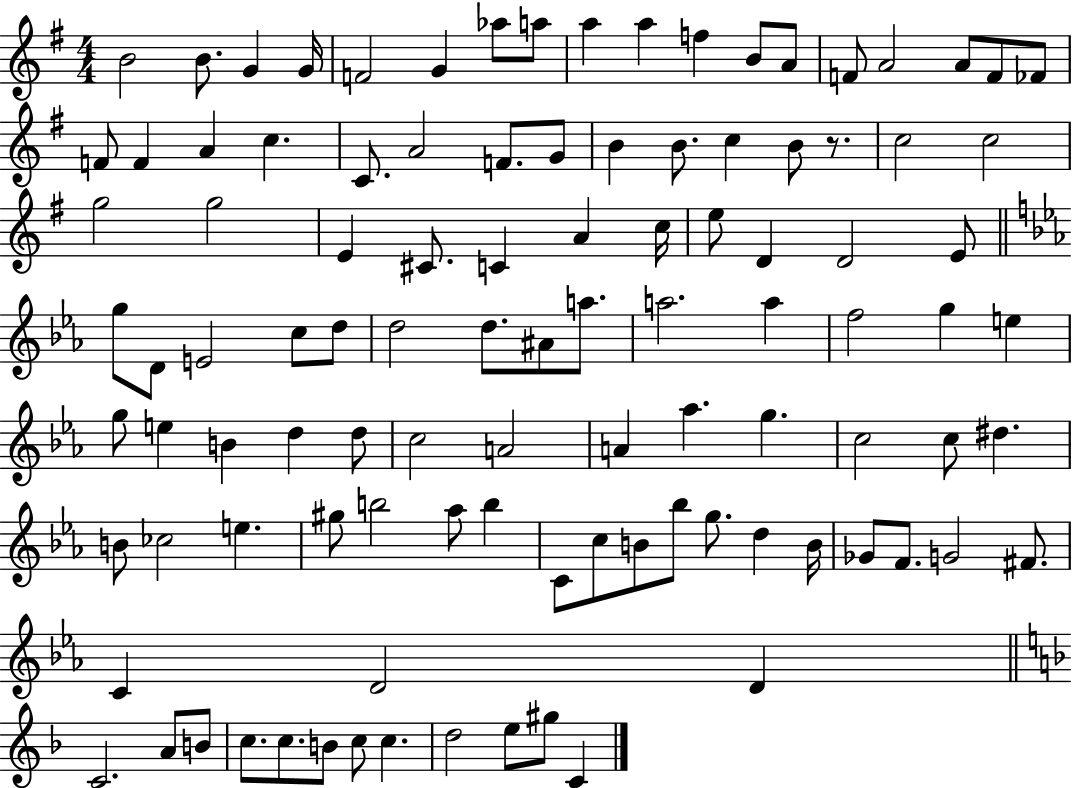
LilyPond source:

{
  \clef treble
  \numericTimeSignature
  \time 4/4
  \key g \major
  b'2 b'8. g'4 g'16 | f'2 g'4 aes''8 a''8 | a''4 a''4 f''4 b'8 a'8 | f'8 a'2 a'8 f'8 fes'8 | \break f'8 f'4 a'4 c''4. | c'8. a'2 f'8. g'8 | b'4 b'8. c''4 b'8 r8. | c''2 c''2 | \break g''2 g''2 | e'4 cis'8. c'4 a'4 c''16 | e''8 d'4 d'2 e'8 | \bar "||" \break \key c \minor g''8 d'8 e'2 c''8 d''8 | d''2 d''8. ais'8 a''8. | a''2. a''4 | f''2 g''4 e''4 | \break g''8 e''4 b'4 d''4 d''8 | c''2 a'2 | a'4 aes''4. g''4. | c''2 c''8 dis''4. | \break b'8 ces''2 e''4. | gis''8 b''2 aes''8 b''4 | c'8 c''8 b'8 bes''8 g''8. d''4 b'16 | ges'8 f'8. g'2 fis'8. | \break c'4 d'2 d'4 | \bar "||" \break \key f \major c'2. a'8 b'8 | c''8. c''8. b'8 c''8 c''4. | d''2 e''8 gis''8 c'4 | \bar "|."
}